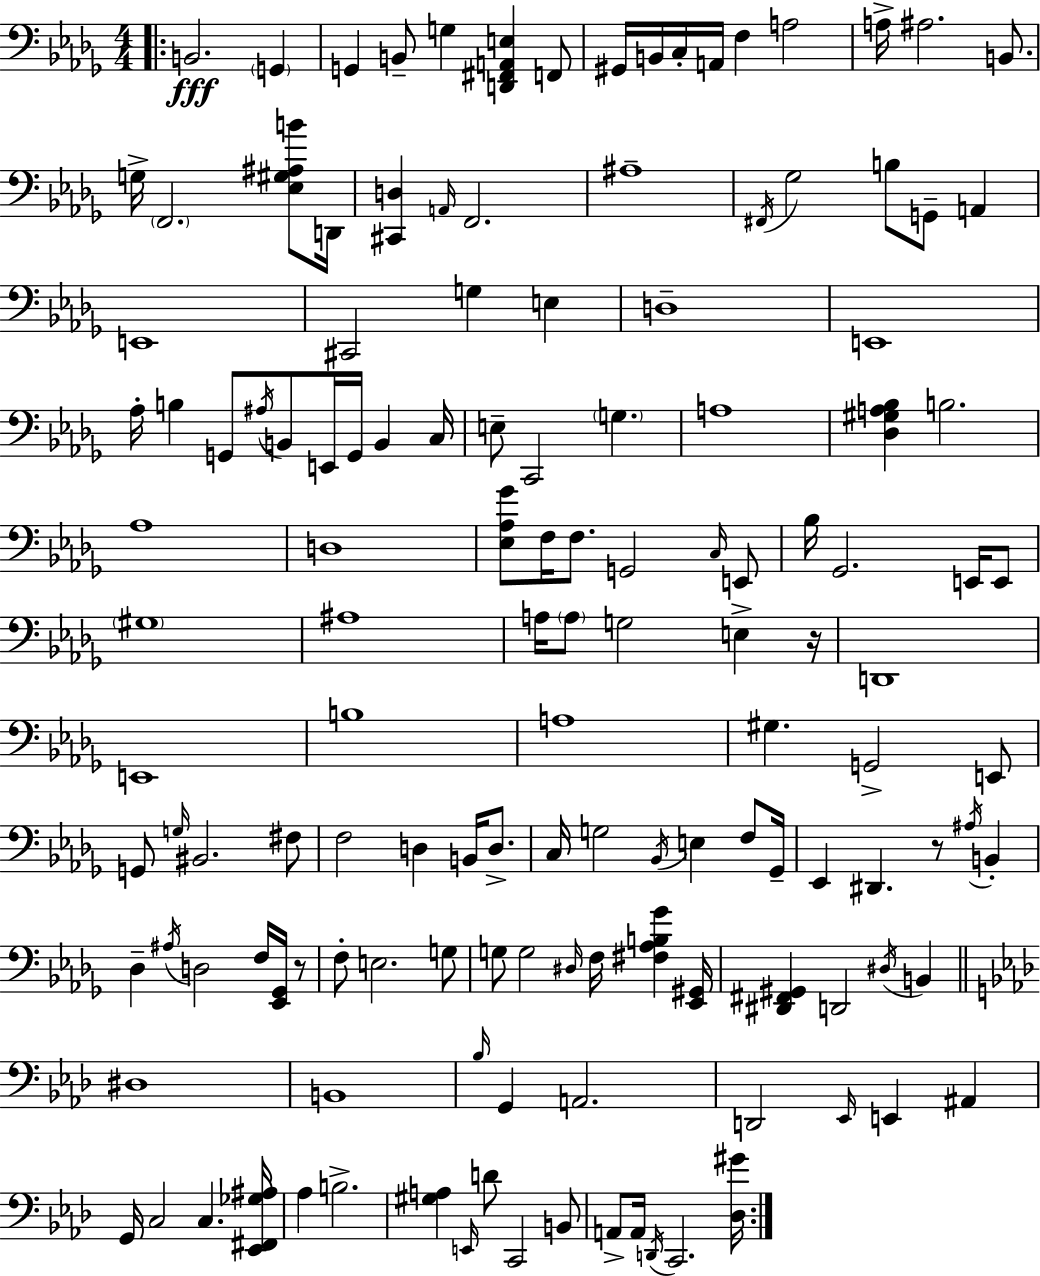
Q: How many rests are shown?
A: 3